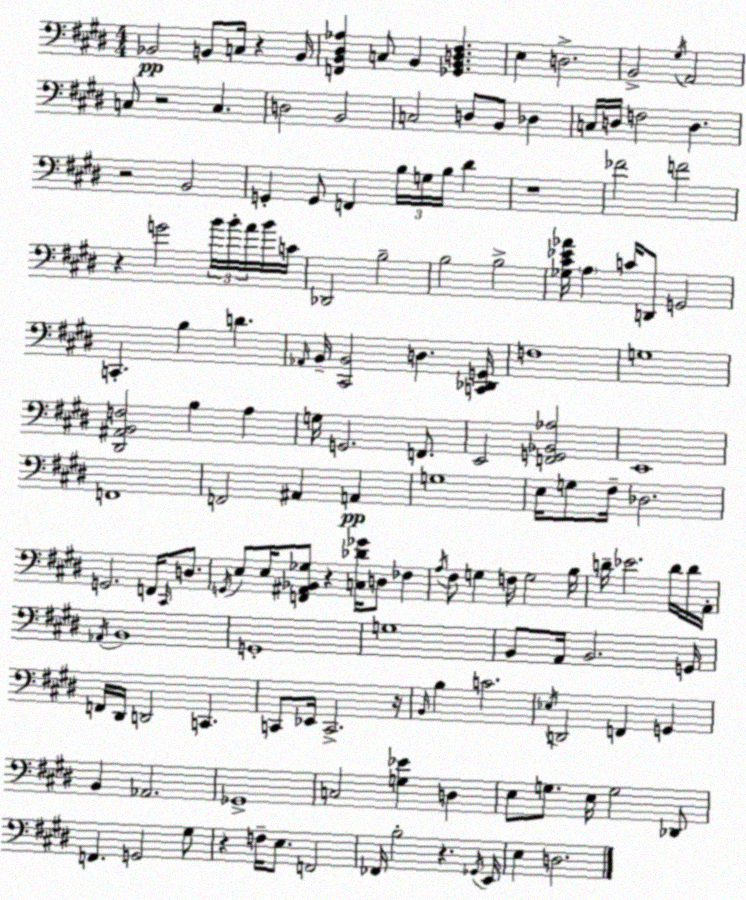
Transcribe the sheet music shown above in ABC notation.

X:1
T:
M:4/4
L:1/8
K:E clef=bass
!pp!_B,,4 =B,, =C,/2 z2 =B,,/2 | [=F,,B,,D,_A,]2 =C, B,,2 [_G,,B,,=D,^F,]3 | E,2 !accent!=D,6 | !accent!B,,4 {/G,/2} A,,4 |
=C, z4 =C,3 | =D,4 B,,4 | =C,4 =D, B,, _D,2 | =C,/2 =D,/2 =F,4 =D,3 |
z4 B,,4 | .=G,,2 =G,, =F,,2 (3B,/2 =G,/2 B,/2 D2 | z8 | _F4 =F4 |
z2 =G4 (3B/2 .B/2 A/2 B/2 =C/2 | _D,,4 !tenuto!B,4 | B,4 !accent!B,4 | [_G,C_E_A]/2 =A,2 =C/2 =D,, =G,,4 |
.=C,,3 B,2 =D3 | {_A,,/2} !tenuto!B,,/2 [C,,B,,]4 =D,3 [=C,,_D,,=G,,]/2 | =F,8 | =G,8 |
[D,,^A,,B,,=F,]4 B,2 =A,2 | =G,/2 =G,,6 =F,,3/2 | E,,4 [=F,,=G,,_B,,_A,]4 | E,,8 |
=F,,8 | =F,,4 ^A,,2 !pp!=A,,2 | =G,8 | E,/2 =G, !tenuto!F,/2 _D,6 |
=G,,6 =F,,/2 {C,,/2} =D,3/2 | {/=G,,/2} E, E,/2 [=F,,^A,,_B,,_G,] z2 [=C,_D_G]/2 =D, _F,2 | {/A,/2} F, =G,2 =F,/2 =G,4 B,/2 | !tenuto!=D/2 _E6 =D/2 =D/2 .A,,/2 |
{/_A,,/2} B,,8 | .=G,,8 | =G,8 | B,, A,,/2 B,,6 =G,,/2 |
=F,,/2 D,,/2 =D,,4 =C,,3 | =C,, _E,,/2 !accent!=C,,6 z/2 | {B,,/2} B,2 =C6 | {/_E,/2} =D,,4 =F,,2 =G,,2 |
B,,2 _A,,6 | !accent!_G,,8 | =C,4 [=G,_E]2 =D,2 | E, =G,3/2 E,/2 =G,4 _D,, |
=F,,3 =G,,4 ^G, | z2 !tenuto!=F,/2 E,3/2 =F,,4 | _F,,/2 .B,4 z3 {/_G,,/2} E,,/2 | E,2 =D,6 |]